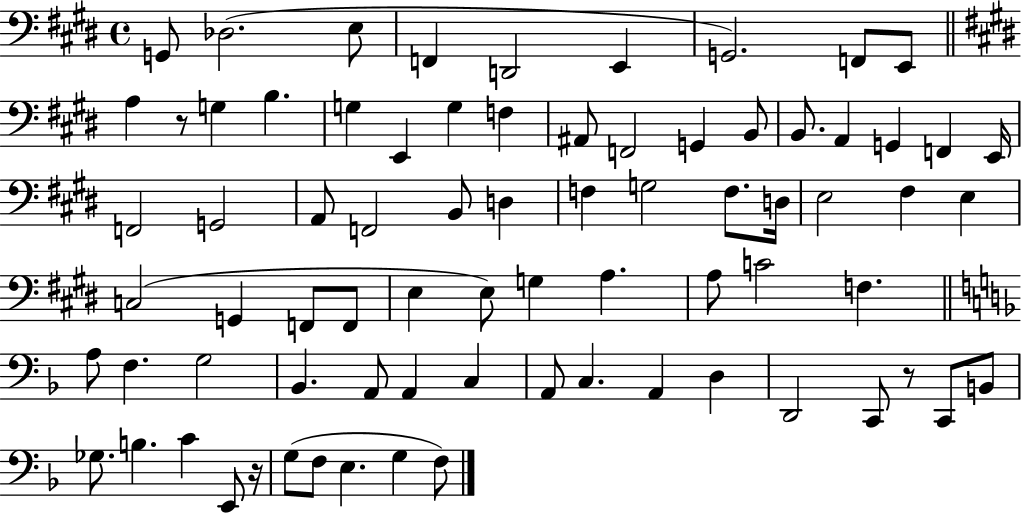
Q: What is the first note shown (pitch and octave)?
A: G2